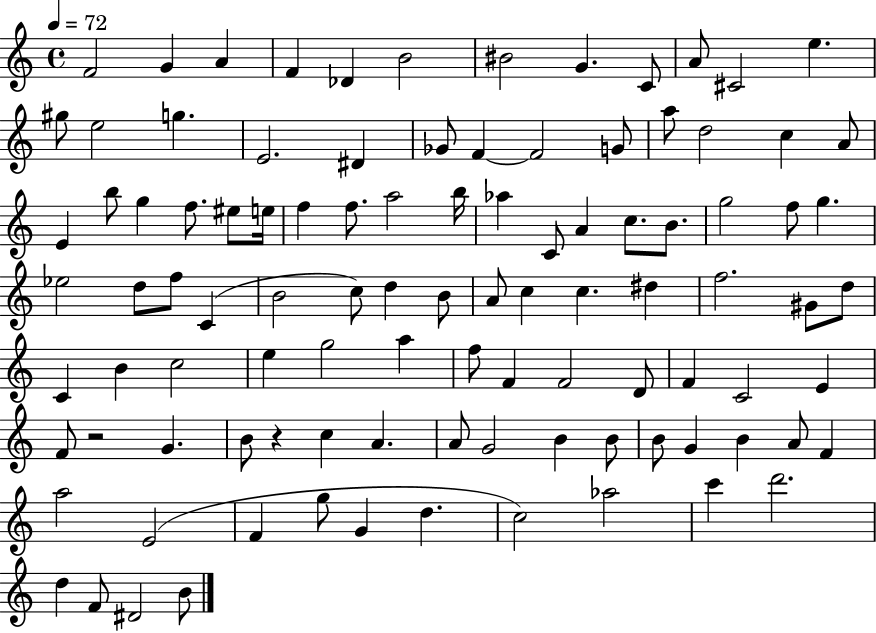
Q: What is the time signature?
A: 4/4